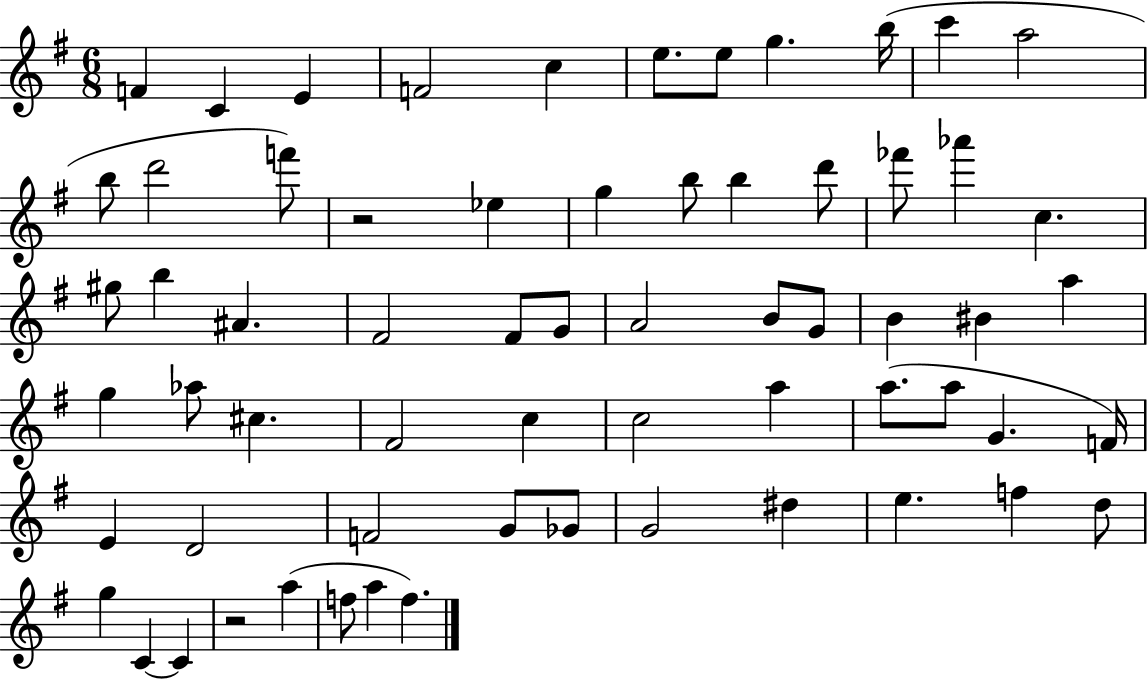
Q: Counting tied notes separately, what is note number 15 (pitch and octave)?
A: Eb5